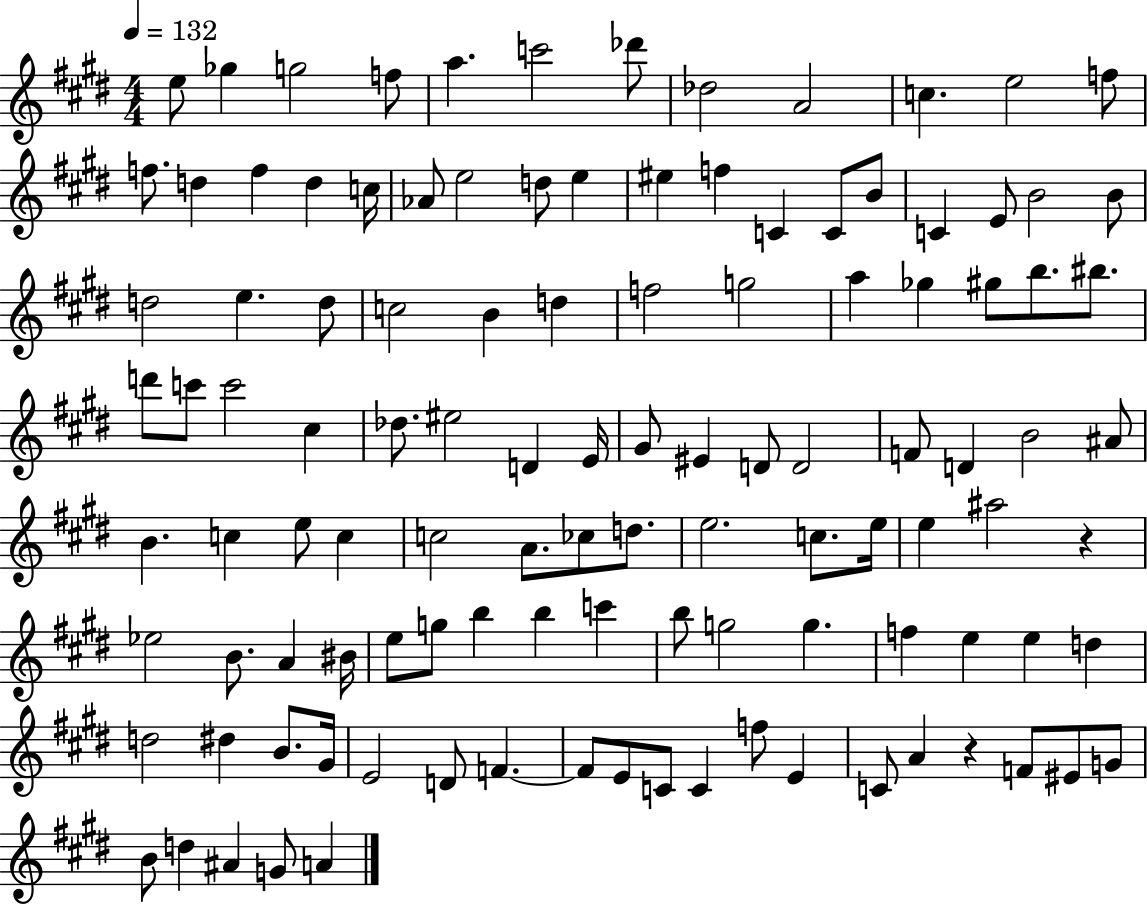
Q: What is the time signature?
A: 4/4